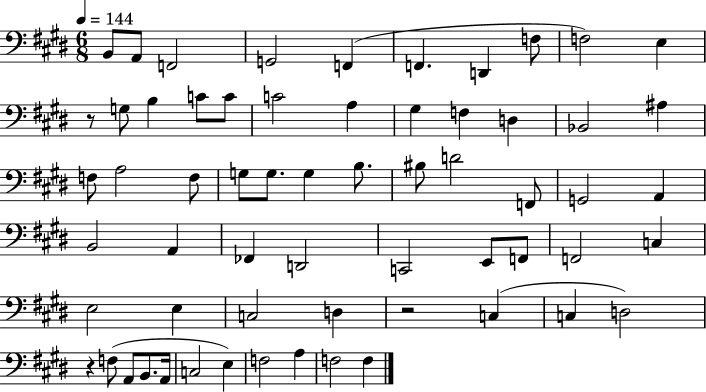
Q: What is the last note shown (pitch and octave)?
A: F3